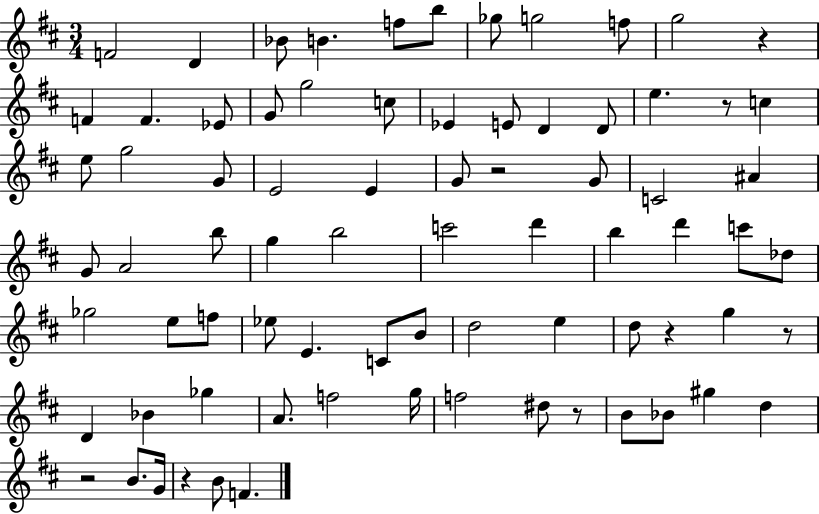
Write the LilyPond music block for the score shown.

{
  \clef treble
  \numericTimeSignature
  \time 3/4
  \key d \major
  f'2 d'4 | bes'8 b'4. f''8 b''8 | ges''8 g''2 f''8 | g''2 r4 | \break f'4 f'4. ees'8 | g'8 g''2 c''8 | ees'4 e'8 d'4 d'8 | e''4. r8 c''4 | \break e''8 g''2 g'8 | e'2 e'4 | g'8 r2 g'8 | c'2 ais'4 | \break g'8 a'2 b''8 | g''4 b''2 | c'''2 d'''4 | b''4 d'''4 c'''8 des''8 | \break ges''2 e''8 f''8 | ees''8 e'4. c'8 b'8 | d''2 e''4 | d''8 r4 g''4 r8 | \break d'4 bes'4 ges''4 | a'8. f''2 g''16 | f''2 dis''8 r8 | b'8 bes'8 gis''4 d''4 | \break r2 b'8. g'16 | r4 b'8 f'4. | \bar "|."
}